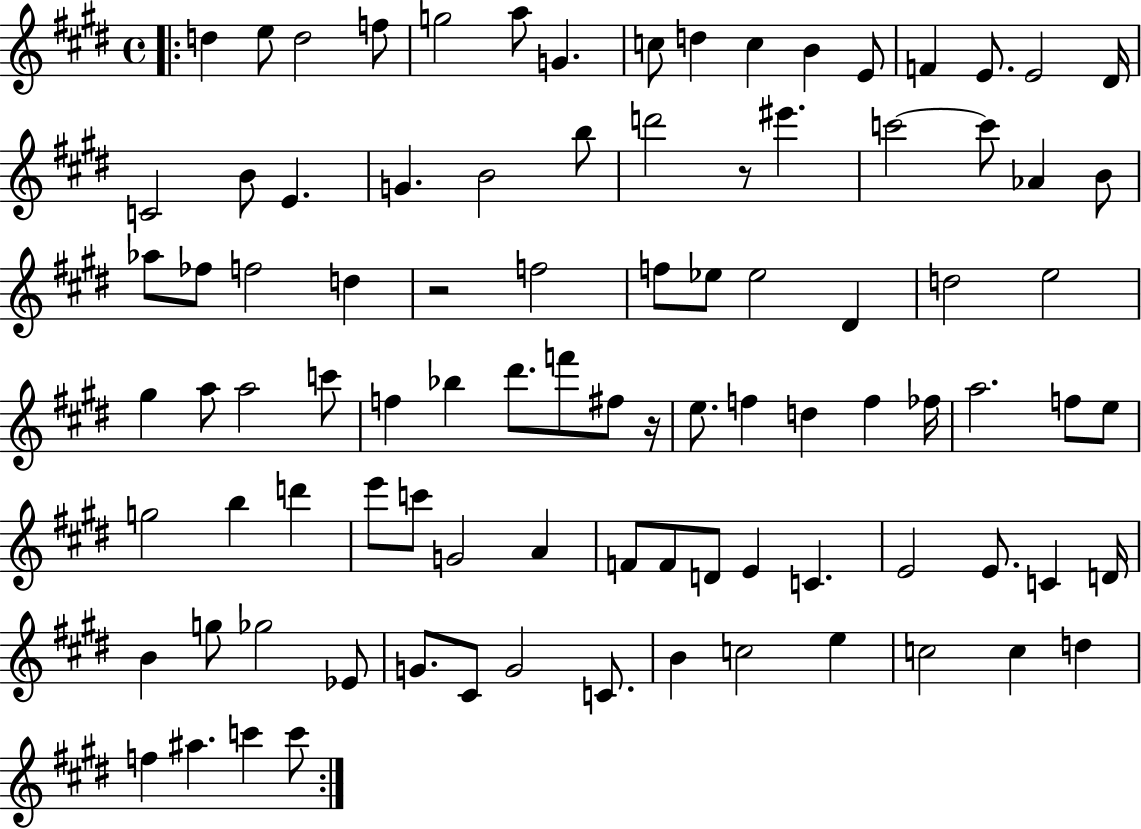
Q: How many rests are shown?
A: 3